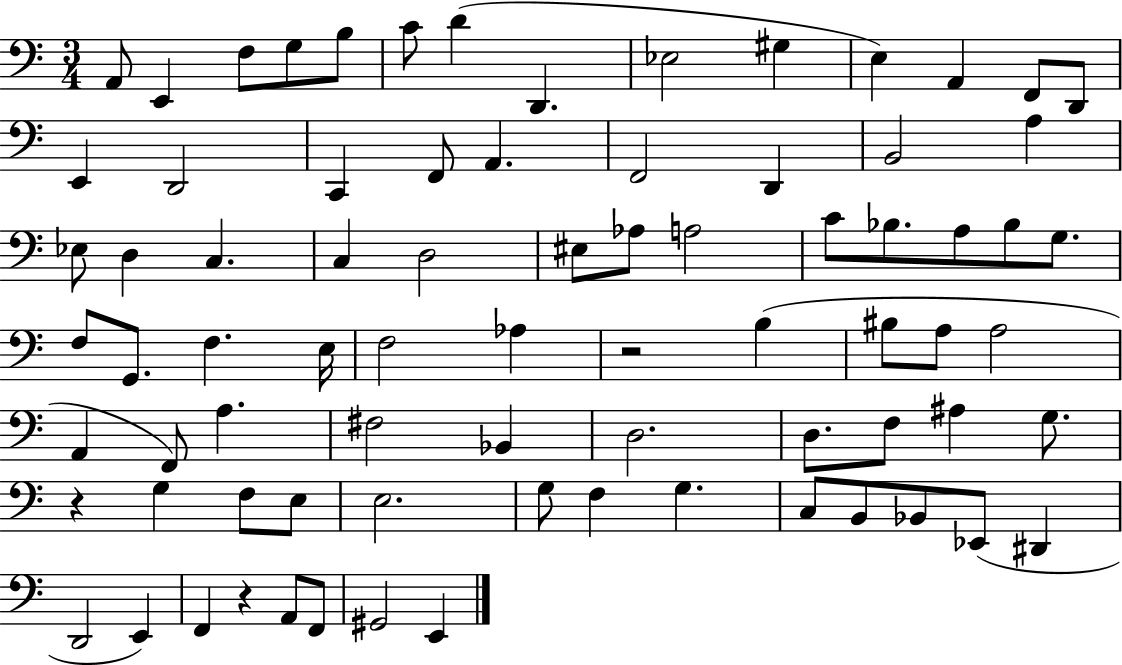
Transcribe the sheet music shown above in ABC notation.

X:1
T:
M:3/4
L:1/8
K:C clef=bass
A,, E,,2 F, G, B, | C (D2 D,,3 | _E,4 ^G,2 | E,2) A,,2 F,, D,, |
E,,2 D,,4 | C,,2 F,, A,,3 | F,,4 D,,2 | B,,4 A,2 |
_E, D,2 C,3 | C,2 D,4 | ^E, _A, =A,4 | C _B,3/2 A, _B, G,3/2 |
F, G,,3/2 F,3 E,/2 | F,4 _A,2 | z4 (B,2 | ^B, A, A,4 |
A,,2 F,,) A,3 | ^F,4 _B,,2 | D,6 | D,3/2 F, ^A,2 G,3/2 |
z2 G,2 F, E, | E,6 | G, F,2 G,3 | C, B,, _B,, (_E,, ^D,,2 |
D,,4 E,,2) | F,,2 z2 A,, F,, | ^G,,4 E,,2 |]